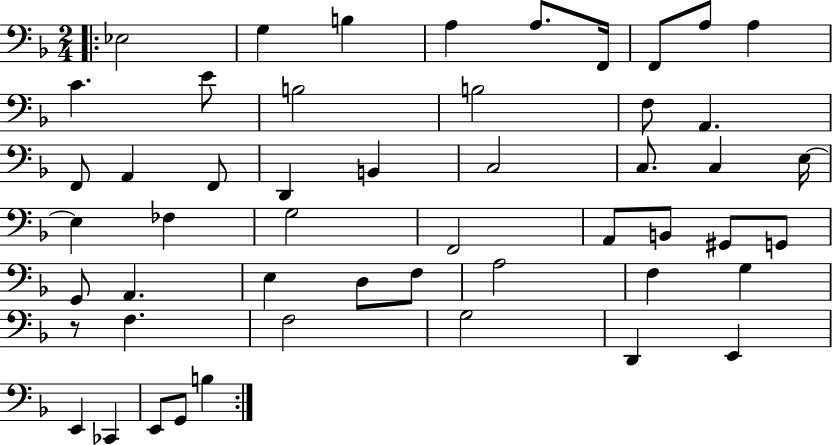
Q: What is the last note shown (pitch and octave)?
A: B3